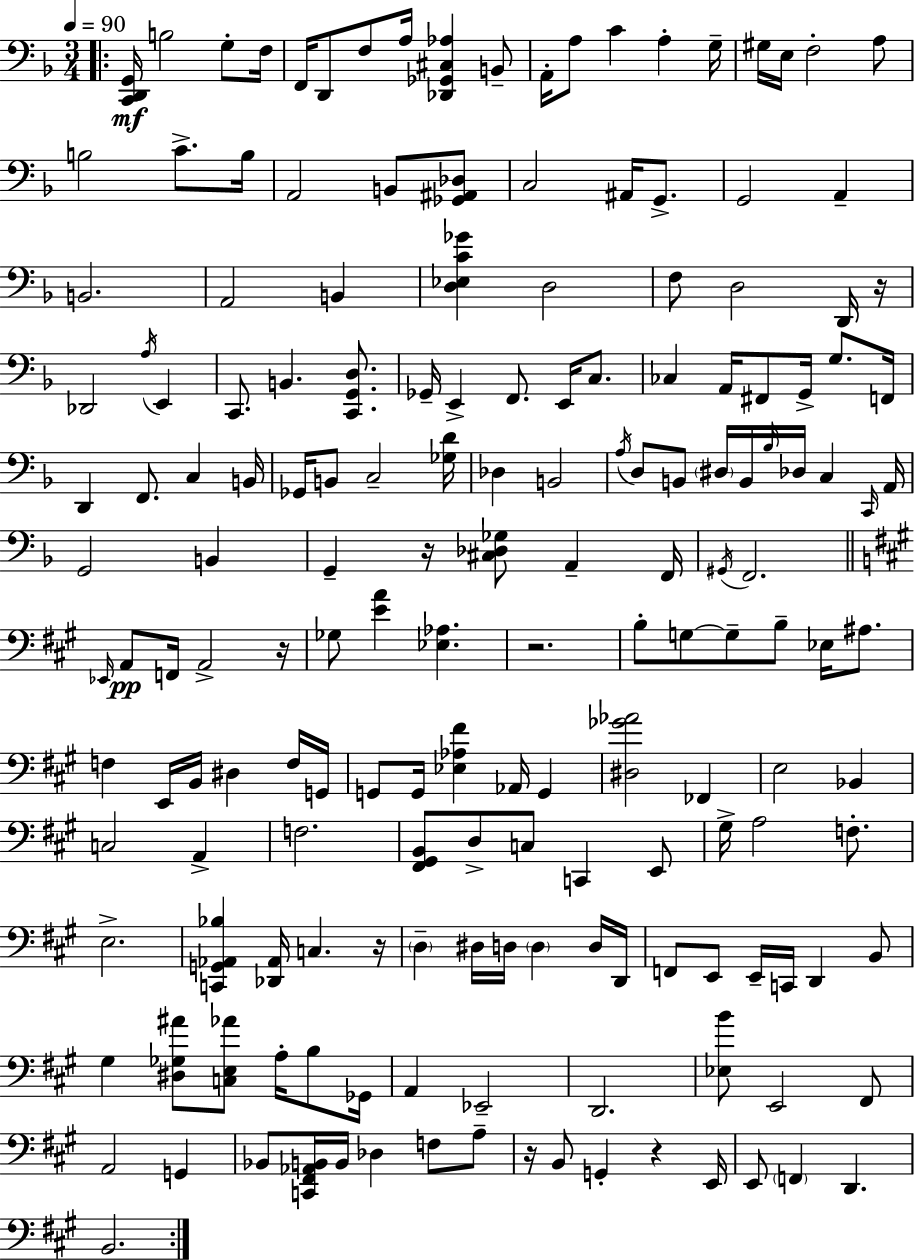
[C2,D2,G2]/s B3/h G3/e F3/s F2/s D2/e F3/e A3/s [Db2,Gb2,C#3,Ab3]/q B2/e A2/s A3/e C4/q A3/q G3/s G#3/s E3/s F3/h A3/e B3/h C4/e. B3/s A2/h B2/e [Gb2,A#2,Db3]/e C3/h A#2/s G2/e. G2/h A2/q B2/h. A2/h B2/q [D3,Eb3,C4,Gb4]/q D3/h F3/e D3/h D2/s R/s Db2/h {A3/s} E2/q C2/e. B2/q. [C2,G2,D3]/e. Gb2/s E2/q F2/e. E2/s C3/e. Cb3/q A2/s F#2/e G2/s G3/e. F2/s D2/q F2/e. C3/q B2/s Gb2/s B2/e C3/h [Gb3,D4]/s Db3/q B2/h {A3/s} D3/e B2/e D#3/s B2/s {Bb3/s} Db3/s C3/q {C2/s} A2/s G2/h B2/q G2/q R/s [C#3,Db3,Gb3]/e A2/q F2/s {G#2/s} F2/h. {Eb2/s} A2/e F2/s A2/h R/s Gb3/e [E4,A4]/q [Eb3,Ab3]/q. R/h. B3/e G3/e G3/e B3/e Eb3/s A#3/e. F3/q E2/s B2/s D#3/q F3/s G2/s G2/e G2/s [Eb3,Ab3,F#4]/q Ab2/s G2/q [D#3,Gb4,Ab4]/h Fb2/q E3/h Bb2/q C3/h A2/q F3/h. [F#2,G#2,B2]/e D3/e C3/e C2/q E2/e G#3/s A3/h F3/e. E3/h. [C2,G2,Ab2,Bb3]/q [Db2,Ab2]/s C3/q. R/s D3/q D#3/s D3/s D3/q D3/s D2/s F2/e E2/e E2/s C2/s D2/q B2/e G#3/q [D#3,Gb3,A#4]/e [C3,E3,Ab4]/e A3/s B3/e Gb2/s A2/q Eb2/h D2/h. [Eb3,B4]/e E2/h F#2/e A2/h G2/q Bb2/e [C2,F#2,Ab2,B2]/s B2/s Db3/q F3/e A3/e R/s B2/e G2/q R/q E2/s E2/e F2/q D2/q. B2/h.